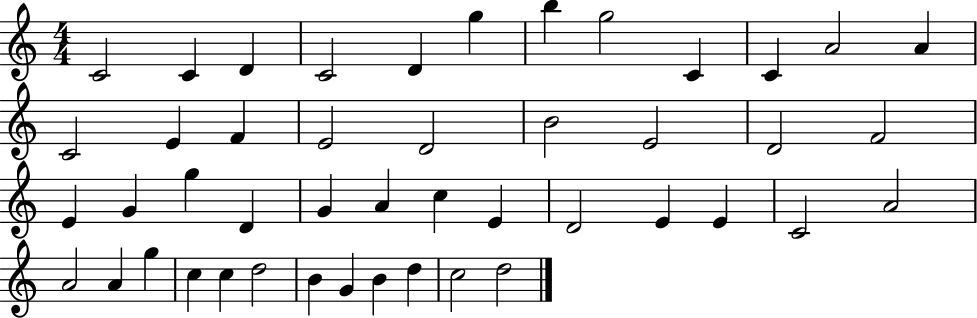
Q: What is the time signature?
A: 4/4